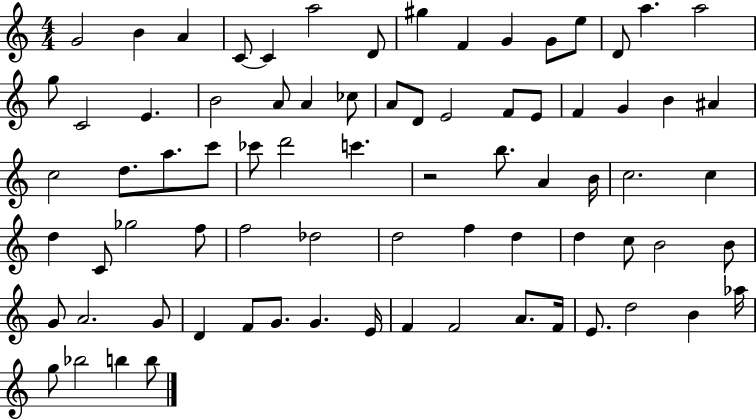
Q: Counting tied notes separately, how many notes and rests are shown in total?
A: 77